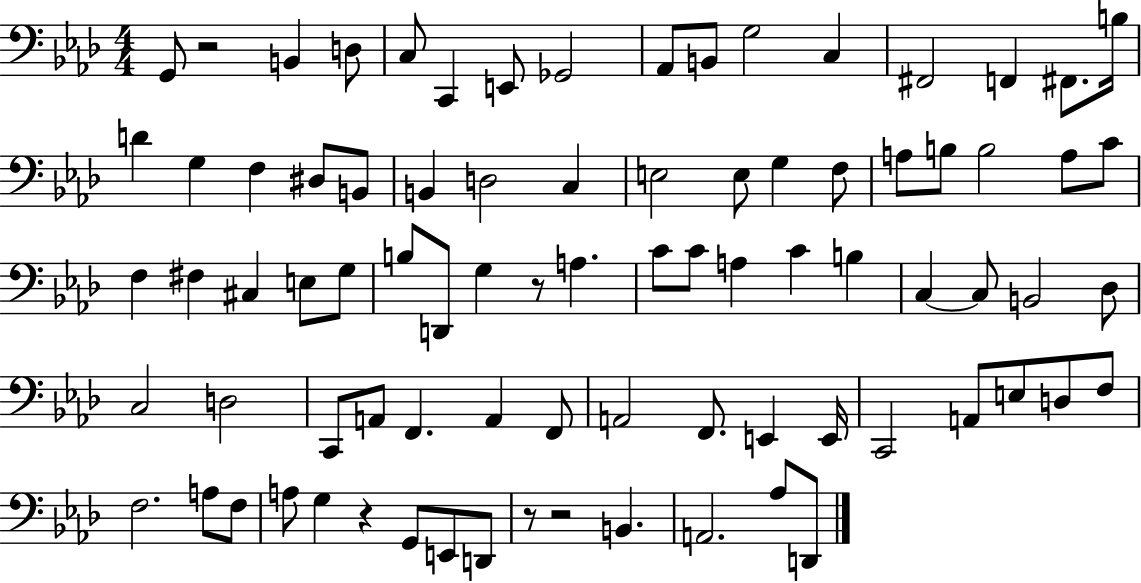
X:1
T:
M:4/4
L:1/8
K:Ab clef=bass
G,, z4 =B,,2 =D, | C, C,,2 =E,, _G,,4 | A,, =B,, G,4 C,2 | ^F,,4 =F,,2 ^F,,3/2 =B,/2 |
=D2 G,2 F,2 ^D, =B,, | =B,,2 =D,4 C,2 | =E,4 =E, G,2 F, | =A, =B, =B,4 =A, C |
F,2 ^F,2 ^C,2 =E, G, | =B, =D,, G,2 z =A,3 | C C =A,2 C2 =B,2 | C,2- C, =B,,4 D, |
C,4 =D,4 | C,, =A,, F,,3 =A,,2 F,, | =A,,4 F,,3/2 =E,,2 =E,,/2 | C,,4 =A,, =E, =D, F, |
F,6 =A, F, | =A, G,2 z2 G,, =E,, =D,, | z z4 =B,,3 | =A,,6 _A, =D,, |]